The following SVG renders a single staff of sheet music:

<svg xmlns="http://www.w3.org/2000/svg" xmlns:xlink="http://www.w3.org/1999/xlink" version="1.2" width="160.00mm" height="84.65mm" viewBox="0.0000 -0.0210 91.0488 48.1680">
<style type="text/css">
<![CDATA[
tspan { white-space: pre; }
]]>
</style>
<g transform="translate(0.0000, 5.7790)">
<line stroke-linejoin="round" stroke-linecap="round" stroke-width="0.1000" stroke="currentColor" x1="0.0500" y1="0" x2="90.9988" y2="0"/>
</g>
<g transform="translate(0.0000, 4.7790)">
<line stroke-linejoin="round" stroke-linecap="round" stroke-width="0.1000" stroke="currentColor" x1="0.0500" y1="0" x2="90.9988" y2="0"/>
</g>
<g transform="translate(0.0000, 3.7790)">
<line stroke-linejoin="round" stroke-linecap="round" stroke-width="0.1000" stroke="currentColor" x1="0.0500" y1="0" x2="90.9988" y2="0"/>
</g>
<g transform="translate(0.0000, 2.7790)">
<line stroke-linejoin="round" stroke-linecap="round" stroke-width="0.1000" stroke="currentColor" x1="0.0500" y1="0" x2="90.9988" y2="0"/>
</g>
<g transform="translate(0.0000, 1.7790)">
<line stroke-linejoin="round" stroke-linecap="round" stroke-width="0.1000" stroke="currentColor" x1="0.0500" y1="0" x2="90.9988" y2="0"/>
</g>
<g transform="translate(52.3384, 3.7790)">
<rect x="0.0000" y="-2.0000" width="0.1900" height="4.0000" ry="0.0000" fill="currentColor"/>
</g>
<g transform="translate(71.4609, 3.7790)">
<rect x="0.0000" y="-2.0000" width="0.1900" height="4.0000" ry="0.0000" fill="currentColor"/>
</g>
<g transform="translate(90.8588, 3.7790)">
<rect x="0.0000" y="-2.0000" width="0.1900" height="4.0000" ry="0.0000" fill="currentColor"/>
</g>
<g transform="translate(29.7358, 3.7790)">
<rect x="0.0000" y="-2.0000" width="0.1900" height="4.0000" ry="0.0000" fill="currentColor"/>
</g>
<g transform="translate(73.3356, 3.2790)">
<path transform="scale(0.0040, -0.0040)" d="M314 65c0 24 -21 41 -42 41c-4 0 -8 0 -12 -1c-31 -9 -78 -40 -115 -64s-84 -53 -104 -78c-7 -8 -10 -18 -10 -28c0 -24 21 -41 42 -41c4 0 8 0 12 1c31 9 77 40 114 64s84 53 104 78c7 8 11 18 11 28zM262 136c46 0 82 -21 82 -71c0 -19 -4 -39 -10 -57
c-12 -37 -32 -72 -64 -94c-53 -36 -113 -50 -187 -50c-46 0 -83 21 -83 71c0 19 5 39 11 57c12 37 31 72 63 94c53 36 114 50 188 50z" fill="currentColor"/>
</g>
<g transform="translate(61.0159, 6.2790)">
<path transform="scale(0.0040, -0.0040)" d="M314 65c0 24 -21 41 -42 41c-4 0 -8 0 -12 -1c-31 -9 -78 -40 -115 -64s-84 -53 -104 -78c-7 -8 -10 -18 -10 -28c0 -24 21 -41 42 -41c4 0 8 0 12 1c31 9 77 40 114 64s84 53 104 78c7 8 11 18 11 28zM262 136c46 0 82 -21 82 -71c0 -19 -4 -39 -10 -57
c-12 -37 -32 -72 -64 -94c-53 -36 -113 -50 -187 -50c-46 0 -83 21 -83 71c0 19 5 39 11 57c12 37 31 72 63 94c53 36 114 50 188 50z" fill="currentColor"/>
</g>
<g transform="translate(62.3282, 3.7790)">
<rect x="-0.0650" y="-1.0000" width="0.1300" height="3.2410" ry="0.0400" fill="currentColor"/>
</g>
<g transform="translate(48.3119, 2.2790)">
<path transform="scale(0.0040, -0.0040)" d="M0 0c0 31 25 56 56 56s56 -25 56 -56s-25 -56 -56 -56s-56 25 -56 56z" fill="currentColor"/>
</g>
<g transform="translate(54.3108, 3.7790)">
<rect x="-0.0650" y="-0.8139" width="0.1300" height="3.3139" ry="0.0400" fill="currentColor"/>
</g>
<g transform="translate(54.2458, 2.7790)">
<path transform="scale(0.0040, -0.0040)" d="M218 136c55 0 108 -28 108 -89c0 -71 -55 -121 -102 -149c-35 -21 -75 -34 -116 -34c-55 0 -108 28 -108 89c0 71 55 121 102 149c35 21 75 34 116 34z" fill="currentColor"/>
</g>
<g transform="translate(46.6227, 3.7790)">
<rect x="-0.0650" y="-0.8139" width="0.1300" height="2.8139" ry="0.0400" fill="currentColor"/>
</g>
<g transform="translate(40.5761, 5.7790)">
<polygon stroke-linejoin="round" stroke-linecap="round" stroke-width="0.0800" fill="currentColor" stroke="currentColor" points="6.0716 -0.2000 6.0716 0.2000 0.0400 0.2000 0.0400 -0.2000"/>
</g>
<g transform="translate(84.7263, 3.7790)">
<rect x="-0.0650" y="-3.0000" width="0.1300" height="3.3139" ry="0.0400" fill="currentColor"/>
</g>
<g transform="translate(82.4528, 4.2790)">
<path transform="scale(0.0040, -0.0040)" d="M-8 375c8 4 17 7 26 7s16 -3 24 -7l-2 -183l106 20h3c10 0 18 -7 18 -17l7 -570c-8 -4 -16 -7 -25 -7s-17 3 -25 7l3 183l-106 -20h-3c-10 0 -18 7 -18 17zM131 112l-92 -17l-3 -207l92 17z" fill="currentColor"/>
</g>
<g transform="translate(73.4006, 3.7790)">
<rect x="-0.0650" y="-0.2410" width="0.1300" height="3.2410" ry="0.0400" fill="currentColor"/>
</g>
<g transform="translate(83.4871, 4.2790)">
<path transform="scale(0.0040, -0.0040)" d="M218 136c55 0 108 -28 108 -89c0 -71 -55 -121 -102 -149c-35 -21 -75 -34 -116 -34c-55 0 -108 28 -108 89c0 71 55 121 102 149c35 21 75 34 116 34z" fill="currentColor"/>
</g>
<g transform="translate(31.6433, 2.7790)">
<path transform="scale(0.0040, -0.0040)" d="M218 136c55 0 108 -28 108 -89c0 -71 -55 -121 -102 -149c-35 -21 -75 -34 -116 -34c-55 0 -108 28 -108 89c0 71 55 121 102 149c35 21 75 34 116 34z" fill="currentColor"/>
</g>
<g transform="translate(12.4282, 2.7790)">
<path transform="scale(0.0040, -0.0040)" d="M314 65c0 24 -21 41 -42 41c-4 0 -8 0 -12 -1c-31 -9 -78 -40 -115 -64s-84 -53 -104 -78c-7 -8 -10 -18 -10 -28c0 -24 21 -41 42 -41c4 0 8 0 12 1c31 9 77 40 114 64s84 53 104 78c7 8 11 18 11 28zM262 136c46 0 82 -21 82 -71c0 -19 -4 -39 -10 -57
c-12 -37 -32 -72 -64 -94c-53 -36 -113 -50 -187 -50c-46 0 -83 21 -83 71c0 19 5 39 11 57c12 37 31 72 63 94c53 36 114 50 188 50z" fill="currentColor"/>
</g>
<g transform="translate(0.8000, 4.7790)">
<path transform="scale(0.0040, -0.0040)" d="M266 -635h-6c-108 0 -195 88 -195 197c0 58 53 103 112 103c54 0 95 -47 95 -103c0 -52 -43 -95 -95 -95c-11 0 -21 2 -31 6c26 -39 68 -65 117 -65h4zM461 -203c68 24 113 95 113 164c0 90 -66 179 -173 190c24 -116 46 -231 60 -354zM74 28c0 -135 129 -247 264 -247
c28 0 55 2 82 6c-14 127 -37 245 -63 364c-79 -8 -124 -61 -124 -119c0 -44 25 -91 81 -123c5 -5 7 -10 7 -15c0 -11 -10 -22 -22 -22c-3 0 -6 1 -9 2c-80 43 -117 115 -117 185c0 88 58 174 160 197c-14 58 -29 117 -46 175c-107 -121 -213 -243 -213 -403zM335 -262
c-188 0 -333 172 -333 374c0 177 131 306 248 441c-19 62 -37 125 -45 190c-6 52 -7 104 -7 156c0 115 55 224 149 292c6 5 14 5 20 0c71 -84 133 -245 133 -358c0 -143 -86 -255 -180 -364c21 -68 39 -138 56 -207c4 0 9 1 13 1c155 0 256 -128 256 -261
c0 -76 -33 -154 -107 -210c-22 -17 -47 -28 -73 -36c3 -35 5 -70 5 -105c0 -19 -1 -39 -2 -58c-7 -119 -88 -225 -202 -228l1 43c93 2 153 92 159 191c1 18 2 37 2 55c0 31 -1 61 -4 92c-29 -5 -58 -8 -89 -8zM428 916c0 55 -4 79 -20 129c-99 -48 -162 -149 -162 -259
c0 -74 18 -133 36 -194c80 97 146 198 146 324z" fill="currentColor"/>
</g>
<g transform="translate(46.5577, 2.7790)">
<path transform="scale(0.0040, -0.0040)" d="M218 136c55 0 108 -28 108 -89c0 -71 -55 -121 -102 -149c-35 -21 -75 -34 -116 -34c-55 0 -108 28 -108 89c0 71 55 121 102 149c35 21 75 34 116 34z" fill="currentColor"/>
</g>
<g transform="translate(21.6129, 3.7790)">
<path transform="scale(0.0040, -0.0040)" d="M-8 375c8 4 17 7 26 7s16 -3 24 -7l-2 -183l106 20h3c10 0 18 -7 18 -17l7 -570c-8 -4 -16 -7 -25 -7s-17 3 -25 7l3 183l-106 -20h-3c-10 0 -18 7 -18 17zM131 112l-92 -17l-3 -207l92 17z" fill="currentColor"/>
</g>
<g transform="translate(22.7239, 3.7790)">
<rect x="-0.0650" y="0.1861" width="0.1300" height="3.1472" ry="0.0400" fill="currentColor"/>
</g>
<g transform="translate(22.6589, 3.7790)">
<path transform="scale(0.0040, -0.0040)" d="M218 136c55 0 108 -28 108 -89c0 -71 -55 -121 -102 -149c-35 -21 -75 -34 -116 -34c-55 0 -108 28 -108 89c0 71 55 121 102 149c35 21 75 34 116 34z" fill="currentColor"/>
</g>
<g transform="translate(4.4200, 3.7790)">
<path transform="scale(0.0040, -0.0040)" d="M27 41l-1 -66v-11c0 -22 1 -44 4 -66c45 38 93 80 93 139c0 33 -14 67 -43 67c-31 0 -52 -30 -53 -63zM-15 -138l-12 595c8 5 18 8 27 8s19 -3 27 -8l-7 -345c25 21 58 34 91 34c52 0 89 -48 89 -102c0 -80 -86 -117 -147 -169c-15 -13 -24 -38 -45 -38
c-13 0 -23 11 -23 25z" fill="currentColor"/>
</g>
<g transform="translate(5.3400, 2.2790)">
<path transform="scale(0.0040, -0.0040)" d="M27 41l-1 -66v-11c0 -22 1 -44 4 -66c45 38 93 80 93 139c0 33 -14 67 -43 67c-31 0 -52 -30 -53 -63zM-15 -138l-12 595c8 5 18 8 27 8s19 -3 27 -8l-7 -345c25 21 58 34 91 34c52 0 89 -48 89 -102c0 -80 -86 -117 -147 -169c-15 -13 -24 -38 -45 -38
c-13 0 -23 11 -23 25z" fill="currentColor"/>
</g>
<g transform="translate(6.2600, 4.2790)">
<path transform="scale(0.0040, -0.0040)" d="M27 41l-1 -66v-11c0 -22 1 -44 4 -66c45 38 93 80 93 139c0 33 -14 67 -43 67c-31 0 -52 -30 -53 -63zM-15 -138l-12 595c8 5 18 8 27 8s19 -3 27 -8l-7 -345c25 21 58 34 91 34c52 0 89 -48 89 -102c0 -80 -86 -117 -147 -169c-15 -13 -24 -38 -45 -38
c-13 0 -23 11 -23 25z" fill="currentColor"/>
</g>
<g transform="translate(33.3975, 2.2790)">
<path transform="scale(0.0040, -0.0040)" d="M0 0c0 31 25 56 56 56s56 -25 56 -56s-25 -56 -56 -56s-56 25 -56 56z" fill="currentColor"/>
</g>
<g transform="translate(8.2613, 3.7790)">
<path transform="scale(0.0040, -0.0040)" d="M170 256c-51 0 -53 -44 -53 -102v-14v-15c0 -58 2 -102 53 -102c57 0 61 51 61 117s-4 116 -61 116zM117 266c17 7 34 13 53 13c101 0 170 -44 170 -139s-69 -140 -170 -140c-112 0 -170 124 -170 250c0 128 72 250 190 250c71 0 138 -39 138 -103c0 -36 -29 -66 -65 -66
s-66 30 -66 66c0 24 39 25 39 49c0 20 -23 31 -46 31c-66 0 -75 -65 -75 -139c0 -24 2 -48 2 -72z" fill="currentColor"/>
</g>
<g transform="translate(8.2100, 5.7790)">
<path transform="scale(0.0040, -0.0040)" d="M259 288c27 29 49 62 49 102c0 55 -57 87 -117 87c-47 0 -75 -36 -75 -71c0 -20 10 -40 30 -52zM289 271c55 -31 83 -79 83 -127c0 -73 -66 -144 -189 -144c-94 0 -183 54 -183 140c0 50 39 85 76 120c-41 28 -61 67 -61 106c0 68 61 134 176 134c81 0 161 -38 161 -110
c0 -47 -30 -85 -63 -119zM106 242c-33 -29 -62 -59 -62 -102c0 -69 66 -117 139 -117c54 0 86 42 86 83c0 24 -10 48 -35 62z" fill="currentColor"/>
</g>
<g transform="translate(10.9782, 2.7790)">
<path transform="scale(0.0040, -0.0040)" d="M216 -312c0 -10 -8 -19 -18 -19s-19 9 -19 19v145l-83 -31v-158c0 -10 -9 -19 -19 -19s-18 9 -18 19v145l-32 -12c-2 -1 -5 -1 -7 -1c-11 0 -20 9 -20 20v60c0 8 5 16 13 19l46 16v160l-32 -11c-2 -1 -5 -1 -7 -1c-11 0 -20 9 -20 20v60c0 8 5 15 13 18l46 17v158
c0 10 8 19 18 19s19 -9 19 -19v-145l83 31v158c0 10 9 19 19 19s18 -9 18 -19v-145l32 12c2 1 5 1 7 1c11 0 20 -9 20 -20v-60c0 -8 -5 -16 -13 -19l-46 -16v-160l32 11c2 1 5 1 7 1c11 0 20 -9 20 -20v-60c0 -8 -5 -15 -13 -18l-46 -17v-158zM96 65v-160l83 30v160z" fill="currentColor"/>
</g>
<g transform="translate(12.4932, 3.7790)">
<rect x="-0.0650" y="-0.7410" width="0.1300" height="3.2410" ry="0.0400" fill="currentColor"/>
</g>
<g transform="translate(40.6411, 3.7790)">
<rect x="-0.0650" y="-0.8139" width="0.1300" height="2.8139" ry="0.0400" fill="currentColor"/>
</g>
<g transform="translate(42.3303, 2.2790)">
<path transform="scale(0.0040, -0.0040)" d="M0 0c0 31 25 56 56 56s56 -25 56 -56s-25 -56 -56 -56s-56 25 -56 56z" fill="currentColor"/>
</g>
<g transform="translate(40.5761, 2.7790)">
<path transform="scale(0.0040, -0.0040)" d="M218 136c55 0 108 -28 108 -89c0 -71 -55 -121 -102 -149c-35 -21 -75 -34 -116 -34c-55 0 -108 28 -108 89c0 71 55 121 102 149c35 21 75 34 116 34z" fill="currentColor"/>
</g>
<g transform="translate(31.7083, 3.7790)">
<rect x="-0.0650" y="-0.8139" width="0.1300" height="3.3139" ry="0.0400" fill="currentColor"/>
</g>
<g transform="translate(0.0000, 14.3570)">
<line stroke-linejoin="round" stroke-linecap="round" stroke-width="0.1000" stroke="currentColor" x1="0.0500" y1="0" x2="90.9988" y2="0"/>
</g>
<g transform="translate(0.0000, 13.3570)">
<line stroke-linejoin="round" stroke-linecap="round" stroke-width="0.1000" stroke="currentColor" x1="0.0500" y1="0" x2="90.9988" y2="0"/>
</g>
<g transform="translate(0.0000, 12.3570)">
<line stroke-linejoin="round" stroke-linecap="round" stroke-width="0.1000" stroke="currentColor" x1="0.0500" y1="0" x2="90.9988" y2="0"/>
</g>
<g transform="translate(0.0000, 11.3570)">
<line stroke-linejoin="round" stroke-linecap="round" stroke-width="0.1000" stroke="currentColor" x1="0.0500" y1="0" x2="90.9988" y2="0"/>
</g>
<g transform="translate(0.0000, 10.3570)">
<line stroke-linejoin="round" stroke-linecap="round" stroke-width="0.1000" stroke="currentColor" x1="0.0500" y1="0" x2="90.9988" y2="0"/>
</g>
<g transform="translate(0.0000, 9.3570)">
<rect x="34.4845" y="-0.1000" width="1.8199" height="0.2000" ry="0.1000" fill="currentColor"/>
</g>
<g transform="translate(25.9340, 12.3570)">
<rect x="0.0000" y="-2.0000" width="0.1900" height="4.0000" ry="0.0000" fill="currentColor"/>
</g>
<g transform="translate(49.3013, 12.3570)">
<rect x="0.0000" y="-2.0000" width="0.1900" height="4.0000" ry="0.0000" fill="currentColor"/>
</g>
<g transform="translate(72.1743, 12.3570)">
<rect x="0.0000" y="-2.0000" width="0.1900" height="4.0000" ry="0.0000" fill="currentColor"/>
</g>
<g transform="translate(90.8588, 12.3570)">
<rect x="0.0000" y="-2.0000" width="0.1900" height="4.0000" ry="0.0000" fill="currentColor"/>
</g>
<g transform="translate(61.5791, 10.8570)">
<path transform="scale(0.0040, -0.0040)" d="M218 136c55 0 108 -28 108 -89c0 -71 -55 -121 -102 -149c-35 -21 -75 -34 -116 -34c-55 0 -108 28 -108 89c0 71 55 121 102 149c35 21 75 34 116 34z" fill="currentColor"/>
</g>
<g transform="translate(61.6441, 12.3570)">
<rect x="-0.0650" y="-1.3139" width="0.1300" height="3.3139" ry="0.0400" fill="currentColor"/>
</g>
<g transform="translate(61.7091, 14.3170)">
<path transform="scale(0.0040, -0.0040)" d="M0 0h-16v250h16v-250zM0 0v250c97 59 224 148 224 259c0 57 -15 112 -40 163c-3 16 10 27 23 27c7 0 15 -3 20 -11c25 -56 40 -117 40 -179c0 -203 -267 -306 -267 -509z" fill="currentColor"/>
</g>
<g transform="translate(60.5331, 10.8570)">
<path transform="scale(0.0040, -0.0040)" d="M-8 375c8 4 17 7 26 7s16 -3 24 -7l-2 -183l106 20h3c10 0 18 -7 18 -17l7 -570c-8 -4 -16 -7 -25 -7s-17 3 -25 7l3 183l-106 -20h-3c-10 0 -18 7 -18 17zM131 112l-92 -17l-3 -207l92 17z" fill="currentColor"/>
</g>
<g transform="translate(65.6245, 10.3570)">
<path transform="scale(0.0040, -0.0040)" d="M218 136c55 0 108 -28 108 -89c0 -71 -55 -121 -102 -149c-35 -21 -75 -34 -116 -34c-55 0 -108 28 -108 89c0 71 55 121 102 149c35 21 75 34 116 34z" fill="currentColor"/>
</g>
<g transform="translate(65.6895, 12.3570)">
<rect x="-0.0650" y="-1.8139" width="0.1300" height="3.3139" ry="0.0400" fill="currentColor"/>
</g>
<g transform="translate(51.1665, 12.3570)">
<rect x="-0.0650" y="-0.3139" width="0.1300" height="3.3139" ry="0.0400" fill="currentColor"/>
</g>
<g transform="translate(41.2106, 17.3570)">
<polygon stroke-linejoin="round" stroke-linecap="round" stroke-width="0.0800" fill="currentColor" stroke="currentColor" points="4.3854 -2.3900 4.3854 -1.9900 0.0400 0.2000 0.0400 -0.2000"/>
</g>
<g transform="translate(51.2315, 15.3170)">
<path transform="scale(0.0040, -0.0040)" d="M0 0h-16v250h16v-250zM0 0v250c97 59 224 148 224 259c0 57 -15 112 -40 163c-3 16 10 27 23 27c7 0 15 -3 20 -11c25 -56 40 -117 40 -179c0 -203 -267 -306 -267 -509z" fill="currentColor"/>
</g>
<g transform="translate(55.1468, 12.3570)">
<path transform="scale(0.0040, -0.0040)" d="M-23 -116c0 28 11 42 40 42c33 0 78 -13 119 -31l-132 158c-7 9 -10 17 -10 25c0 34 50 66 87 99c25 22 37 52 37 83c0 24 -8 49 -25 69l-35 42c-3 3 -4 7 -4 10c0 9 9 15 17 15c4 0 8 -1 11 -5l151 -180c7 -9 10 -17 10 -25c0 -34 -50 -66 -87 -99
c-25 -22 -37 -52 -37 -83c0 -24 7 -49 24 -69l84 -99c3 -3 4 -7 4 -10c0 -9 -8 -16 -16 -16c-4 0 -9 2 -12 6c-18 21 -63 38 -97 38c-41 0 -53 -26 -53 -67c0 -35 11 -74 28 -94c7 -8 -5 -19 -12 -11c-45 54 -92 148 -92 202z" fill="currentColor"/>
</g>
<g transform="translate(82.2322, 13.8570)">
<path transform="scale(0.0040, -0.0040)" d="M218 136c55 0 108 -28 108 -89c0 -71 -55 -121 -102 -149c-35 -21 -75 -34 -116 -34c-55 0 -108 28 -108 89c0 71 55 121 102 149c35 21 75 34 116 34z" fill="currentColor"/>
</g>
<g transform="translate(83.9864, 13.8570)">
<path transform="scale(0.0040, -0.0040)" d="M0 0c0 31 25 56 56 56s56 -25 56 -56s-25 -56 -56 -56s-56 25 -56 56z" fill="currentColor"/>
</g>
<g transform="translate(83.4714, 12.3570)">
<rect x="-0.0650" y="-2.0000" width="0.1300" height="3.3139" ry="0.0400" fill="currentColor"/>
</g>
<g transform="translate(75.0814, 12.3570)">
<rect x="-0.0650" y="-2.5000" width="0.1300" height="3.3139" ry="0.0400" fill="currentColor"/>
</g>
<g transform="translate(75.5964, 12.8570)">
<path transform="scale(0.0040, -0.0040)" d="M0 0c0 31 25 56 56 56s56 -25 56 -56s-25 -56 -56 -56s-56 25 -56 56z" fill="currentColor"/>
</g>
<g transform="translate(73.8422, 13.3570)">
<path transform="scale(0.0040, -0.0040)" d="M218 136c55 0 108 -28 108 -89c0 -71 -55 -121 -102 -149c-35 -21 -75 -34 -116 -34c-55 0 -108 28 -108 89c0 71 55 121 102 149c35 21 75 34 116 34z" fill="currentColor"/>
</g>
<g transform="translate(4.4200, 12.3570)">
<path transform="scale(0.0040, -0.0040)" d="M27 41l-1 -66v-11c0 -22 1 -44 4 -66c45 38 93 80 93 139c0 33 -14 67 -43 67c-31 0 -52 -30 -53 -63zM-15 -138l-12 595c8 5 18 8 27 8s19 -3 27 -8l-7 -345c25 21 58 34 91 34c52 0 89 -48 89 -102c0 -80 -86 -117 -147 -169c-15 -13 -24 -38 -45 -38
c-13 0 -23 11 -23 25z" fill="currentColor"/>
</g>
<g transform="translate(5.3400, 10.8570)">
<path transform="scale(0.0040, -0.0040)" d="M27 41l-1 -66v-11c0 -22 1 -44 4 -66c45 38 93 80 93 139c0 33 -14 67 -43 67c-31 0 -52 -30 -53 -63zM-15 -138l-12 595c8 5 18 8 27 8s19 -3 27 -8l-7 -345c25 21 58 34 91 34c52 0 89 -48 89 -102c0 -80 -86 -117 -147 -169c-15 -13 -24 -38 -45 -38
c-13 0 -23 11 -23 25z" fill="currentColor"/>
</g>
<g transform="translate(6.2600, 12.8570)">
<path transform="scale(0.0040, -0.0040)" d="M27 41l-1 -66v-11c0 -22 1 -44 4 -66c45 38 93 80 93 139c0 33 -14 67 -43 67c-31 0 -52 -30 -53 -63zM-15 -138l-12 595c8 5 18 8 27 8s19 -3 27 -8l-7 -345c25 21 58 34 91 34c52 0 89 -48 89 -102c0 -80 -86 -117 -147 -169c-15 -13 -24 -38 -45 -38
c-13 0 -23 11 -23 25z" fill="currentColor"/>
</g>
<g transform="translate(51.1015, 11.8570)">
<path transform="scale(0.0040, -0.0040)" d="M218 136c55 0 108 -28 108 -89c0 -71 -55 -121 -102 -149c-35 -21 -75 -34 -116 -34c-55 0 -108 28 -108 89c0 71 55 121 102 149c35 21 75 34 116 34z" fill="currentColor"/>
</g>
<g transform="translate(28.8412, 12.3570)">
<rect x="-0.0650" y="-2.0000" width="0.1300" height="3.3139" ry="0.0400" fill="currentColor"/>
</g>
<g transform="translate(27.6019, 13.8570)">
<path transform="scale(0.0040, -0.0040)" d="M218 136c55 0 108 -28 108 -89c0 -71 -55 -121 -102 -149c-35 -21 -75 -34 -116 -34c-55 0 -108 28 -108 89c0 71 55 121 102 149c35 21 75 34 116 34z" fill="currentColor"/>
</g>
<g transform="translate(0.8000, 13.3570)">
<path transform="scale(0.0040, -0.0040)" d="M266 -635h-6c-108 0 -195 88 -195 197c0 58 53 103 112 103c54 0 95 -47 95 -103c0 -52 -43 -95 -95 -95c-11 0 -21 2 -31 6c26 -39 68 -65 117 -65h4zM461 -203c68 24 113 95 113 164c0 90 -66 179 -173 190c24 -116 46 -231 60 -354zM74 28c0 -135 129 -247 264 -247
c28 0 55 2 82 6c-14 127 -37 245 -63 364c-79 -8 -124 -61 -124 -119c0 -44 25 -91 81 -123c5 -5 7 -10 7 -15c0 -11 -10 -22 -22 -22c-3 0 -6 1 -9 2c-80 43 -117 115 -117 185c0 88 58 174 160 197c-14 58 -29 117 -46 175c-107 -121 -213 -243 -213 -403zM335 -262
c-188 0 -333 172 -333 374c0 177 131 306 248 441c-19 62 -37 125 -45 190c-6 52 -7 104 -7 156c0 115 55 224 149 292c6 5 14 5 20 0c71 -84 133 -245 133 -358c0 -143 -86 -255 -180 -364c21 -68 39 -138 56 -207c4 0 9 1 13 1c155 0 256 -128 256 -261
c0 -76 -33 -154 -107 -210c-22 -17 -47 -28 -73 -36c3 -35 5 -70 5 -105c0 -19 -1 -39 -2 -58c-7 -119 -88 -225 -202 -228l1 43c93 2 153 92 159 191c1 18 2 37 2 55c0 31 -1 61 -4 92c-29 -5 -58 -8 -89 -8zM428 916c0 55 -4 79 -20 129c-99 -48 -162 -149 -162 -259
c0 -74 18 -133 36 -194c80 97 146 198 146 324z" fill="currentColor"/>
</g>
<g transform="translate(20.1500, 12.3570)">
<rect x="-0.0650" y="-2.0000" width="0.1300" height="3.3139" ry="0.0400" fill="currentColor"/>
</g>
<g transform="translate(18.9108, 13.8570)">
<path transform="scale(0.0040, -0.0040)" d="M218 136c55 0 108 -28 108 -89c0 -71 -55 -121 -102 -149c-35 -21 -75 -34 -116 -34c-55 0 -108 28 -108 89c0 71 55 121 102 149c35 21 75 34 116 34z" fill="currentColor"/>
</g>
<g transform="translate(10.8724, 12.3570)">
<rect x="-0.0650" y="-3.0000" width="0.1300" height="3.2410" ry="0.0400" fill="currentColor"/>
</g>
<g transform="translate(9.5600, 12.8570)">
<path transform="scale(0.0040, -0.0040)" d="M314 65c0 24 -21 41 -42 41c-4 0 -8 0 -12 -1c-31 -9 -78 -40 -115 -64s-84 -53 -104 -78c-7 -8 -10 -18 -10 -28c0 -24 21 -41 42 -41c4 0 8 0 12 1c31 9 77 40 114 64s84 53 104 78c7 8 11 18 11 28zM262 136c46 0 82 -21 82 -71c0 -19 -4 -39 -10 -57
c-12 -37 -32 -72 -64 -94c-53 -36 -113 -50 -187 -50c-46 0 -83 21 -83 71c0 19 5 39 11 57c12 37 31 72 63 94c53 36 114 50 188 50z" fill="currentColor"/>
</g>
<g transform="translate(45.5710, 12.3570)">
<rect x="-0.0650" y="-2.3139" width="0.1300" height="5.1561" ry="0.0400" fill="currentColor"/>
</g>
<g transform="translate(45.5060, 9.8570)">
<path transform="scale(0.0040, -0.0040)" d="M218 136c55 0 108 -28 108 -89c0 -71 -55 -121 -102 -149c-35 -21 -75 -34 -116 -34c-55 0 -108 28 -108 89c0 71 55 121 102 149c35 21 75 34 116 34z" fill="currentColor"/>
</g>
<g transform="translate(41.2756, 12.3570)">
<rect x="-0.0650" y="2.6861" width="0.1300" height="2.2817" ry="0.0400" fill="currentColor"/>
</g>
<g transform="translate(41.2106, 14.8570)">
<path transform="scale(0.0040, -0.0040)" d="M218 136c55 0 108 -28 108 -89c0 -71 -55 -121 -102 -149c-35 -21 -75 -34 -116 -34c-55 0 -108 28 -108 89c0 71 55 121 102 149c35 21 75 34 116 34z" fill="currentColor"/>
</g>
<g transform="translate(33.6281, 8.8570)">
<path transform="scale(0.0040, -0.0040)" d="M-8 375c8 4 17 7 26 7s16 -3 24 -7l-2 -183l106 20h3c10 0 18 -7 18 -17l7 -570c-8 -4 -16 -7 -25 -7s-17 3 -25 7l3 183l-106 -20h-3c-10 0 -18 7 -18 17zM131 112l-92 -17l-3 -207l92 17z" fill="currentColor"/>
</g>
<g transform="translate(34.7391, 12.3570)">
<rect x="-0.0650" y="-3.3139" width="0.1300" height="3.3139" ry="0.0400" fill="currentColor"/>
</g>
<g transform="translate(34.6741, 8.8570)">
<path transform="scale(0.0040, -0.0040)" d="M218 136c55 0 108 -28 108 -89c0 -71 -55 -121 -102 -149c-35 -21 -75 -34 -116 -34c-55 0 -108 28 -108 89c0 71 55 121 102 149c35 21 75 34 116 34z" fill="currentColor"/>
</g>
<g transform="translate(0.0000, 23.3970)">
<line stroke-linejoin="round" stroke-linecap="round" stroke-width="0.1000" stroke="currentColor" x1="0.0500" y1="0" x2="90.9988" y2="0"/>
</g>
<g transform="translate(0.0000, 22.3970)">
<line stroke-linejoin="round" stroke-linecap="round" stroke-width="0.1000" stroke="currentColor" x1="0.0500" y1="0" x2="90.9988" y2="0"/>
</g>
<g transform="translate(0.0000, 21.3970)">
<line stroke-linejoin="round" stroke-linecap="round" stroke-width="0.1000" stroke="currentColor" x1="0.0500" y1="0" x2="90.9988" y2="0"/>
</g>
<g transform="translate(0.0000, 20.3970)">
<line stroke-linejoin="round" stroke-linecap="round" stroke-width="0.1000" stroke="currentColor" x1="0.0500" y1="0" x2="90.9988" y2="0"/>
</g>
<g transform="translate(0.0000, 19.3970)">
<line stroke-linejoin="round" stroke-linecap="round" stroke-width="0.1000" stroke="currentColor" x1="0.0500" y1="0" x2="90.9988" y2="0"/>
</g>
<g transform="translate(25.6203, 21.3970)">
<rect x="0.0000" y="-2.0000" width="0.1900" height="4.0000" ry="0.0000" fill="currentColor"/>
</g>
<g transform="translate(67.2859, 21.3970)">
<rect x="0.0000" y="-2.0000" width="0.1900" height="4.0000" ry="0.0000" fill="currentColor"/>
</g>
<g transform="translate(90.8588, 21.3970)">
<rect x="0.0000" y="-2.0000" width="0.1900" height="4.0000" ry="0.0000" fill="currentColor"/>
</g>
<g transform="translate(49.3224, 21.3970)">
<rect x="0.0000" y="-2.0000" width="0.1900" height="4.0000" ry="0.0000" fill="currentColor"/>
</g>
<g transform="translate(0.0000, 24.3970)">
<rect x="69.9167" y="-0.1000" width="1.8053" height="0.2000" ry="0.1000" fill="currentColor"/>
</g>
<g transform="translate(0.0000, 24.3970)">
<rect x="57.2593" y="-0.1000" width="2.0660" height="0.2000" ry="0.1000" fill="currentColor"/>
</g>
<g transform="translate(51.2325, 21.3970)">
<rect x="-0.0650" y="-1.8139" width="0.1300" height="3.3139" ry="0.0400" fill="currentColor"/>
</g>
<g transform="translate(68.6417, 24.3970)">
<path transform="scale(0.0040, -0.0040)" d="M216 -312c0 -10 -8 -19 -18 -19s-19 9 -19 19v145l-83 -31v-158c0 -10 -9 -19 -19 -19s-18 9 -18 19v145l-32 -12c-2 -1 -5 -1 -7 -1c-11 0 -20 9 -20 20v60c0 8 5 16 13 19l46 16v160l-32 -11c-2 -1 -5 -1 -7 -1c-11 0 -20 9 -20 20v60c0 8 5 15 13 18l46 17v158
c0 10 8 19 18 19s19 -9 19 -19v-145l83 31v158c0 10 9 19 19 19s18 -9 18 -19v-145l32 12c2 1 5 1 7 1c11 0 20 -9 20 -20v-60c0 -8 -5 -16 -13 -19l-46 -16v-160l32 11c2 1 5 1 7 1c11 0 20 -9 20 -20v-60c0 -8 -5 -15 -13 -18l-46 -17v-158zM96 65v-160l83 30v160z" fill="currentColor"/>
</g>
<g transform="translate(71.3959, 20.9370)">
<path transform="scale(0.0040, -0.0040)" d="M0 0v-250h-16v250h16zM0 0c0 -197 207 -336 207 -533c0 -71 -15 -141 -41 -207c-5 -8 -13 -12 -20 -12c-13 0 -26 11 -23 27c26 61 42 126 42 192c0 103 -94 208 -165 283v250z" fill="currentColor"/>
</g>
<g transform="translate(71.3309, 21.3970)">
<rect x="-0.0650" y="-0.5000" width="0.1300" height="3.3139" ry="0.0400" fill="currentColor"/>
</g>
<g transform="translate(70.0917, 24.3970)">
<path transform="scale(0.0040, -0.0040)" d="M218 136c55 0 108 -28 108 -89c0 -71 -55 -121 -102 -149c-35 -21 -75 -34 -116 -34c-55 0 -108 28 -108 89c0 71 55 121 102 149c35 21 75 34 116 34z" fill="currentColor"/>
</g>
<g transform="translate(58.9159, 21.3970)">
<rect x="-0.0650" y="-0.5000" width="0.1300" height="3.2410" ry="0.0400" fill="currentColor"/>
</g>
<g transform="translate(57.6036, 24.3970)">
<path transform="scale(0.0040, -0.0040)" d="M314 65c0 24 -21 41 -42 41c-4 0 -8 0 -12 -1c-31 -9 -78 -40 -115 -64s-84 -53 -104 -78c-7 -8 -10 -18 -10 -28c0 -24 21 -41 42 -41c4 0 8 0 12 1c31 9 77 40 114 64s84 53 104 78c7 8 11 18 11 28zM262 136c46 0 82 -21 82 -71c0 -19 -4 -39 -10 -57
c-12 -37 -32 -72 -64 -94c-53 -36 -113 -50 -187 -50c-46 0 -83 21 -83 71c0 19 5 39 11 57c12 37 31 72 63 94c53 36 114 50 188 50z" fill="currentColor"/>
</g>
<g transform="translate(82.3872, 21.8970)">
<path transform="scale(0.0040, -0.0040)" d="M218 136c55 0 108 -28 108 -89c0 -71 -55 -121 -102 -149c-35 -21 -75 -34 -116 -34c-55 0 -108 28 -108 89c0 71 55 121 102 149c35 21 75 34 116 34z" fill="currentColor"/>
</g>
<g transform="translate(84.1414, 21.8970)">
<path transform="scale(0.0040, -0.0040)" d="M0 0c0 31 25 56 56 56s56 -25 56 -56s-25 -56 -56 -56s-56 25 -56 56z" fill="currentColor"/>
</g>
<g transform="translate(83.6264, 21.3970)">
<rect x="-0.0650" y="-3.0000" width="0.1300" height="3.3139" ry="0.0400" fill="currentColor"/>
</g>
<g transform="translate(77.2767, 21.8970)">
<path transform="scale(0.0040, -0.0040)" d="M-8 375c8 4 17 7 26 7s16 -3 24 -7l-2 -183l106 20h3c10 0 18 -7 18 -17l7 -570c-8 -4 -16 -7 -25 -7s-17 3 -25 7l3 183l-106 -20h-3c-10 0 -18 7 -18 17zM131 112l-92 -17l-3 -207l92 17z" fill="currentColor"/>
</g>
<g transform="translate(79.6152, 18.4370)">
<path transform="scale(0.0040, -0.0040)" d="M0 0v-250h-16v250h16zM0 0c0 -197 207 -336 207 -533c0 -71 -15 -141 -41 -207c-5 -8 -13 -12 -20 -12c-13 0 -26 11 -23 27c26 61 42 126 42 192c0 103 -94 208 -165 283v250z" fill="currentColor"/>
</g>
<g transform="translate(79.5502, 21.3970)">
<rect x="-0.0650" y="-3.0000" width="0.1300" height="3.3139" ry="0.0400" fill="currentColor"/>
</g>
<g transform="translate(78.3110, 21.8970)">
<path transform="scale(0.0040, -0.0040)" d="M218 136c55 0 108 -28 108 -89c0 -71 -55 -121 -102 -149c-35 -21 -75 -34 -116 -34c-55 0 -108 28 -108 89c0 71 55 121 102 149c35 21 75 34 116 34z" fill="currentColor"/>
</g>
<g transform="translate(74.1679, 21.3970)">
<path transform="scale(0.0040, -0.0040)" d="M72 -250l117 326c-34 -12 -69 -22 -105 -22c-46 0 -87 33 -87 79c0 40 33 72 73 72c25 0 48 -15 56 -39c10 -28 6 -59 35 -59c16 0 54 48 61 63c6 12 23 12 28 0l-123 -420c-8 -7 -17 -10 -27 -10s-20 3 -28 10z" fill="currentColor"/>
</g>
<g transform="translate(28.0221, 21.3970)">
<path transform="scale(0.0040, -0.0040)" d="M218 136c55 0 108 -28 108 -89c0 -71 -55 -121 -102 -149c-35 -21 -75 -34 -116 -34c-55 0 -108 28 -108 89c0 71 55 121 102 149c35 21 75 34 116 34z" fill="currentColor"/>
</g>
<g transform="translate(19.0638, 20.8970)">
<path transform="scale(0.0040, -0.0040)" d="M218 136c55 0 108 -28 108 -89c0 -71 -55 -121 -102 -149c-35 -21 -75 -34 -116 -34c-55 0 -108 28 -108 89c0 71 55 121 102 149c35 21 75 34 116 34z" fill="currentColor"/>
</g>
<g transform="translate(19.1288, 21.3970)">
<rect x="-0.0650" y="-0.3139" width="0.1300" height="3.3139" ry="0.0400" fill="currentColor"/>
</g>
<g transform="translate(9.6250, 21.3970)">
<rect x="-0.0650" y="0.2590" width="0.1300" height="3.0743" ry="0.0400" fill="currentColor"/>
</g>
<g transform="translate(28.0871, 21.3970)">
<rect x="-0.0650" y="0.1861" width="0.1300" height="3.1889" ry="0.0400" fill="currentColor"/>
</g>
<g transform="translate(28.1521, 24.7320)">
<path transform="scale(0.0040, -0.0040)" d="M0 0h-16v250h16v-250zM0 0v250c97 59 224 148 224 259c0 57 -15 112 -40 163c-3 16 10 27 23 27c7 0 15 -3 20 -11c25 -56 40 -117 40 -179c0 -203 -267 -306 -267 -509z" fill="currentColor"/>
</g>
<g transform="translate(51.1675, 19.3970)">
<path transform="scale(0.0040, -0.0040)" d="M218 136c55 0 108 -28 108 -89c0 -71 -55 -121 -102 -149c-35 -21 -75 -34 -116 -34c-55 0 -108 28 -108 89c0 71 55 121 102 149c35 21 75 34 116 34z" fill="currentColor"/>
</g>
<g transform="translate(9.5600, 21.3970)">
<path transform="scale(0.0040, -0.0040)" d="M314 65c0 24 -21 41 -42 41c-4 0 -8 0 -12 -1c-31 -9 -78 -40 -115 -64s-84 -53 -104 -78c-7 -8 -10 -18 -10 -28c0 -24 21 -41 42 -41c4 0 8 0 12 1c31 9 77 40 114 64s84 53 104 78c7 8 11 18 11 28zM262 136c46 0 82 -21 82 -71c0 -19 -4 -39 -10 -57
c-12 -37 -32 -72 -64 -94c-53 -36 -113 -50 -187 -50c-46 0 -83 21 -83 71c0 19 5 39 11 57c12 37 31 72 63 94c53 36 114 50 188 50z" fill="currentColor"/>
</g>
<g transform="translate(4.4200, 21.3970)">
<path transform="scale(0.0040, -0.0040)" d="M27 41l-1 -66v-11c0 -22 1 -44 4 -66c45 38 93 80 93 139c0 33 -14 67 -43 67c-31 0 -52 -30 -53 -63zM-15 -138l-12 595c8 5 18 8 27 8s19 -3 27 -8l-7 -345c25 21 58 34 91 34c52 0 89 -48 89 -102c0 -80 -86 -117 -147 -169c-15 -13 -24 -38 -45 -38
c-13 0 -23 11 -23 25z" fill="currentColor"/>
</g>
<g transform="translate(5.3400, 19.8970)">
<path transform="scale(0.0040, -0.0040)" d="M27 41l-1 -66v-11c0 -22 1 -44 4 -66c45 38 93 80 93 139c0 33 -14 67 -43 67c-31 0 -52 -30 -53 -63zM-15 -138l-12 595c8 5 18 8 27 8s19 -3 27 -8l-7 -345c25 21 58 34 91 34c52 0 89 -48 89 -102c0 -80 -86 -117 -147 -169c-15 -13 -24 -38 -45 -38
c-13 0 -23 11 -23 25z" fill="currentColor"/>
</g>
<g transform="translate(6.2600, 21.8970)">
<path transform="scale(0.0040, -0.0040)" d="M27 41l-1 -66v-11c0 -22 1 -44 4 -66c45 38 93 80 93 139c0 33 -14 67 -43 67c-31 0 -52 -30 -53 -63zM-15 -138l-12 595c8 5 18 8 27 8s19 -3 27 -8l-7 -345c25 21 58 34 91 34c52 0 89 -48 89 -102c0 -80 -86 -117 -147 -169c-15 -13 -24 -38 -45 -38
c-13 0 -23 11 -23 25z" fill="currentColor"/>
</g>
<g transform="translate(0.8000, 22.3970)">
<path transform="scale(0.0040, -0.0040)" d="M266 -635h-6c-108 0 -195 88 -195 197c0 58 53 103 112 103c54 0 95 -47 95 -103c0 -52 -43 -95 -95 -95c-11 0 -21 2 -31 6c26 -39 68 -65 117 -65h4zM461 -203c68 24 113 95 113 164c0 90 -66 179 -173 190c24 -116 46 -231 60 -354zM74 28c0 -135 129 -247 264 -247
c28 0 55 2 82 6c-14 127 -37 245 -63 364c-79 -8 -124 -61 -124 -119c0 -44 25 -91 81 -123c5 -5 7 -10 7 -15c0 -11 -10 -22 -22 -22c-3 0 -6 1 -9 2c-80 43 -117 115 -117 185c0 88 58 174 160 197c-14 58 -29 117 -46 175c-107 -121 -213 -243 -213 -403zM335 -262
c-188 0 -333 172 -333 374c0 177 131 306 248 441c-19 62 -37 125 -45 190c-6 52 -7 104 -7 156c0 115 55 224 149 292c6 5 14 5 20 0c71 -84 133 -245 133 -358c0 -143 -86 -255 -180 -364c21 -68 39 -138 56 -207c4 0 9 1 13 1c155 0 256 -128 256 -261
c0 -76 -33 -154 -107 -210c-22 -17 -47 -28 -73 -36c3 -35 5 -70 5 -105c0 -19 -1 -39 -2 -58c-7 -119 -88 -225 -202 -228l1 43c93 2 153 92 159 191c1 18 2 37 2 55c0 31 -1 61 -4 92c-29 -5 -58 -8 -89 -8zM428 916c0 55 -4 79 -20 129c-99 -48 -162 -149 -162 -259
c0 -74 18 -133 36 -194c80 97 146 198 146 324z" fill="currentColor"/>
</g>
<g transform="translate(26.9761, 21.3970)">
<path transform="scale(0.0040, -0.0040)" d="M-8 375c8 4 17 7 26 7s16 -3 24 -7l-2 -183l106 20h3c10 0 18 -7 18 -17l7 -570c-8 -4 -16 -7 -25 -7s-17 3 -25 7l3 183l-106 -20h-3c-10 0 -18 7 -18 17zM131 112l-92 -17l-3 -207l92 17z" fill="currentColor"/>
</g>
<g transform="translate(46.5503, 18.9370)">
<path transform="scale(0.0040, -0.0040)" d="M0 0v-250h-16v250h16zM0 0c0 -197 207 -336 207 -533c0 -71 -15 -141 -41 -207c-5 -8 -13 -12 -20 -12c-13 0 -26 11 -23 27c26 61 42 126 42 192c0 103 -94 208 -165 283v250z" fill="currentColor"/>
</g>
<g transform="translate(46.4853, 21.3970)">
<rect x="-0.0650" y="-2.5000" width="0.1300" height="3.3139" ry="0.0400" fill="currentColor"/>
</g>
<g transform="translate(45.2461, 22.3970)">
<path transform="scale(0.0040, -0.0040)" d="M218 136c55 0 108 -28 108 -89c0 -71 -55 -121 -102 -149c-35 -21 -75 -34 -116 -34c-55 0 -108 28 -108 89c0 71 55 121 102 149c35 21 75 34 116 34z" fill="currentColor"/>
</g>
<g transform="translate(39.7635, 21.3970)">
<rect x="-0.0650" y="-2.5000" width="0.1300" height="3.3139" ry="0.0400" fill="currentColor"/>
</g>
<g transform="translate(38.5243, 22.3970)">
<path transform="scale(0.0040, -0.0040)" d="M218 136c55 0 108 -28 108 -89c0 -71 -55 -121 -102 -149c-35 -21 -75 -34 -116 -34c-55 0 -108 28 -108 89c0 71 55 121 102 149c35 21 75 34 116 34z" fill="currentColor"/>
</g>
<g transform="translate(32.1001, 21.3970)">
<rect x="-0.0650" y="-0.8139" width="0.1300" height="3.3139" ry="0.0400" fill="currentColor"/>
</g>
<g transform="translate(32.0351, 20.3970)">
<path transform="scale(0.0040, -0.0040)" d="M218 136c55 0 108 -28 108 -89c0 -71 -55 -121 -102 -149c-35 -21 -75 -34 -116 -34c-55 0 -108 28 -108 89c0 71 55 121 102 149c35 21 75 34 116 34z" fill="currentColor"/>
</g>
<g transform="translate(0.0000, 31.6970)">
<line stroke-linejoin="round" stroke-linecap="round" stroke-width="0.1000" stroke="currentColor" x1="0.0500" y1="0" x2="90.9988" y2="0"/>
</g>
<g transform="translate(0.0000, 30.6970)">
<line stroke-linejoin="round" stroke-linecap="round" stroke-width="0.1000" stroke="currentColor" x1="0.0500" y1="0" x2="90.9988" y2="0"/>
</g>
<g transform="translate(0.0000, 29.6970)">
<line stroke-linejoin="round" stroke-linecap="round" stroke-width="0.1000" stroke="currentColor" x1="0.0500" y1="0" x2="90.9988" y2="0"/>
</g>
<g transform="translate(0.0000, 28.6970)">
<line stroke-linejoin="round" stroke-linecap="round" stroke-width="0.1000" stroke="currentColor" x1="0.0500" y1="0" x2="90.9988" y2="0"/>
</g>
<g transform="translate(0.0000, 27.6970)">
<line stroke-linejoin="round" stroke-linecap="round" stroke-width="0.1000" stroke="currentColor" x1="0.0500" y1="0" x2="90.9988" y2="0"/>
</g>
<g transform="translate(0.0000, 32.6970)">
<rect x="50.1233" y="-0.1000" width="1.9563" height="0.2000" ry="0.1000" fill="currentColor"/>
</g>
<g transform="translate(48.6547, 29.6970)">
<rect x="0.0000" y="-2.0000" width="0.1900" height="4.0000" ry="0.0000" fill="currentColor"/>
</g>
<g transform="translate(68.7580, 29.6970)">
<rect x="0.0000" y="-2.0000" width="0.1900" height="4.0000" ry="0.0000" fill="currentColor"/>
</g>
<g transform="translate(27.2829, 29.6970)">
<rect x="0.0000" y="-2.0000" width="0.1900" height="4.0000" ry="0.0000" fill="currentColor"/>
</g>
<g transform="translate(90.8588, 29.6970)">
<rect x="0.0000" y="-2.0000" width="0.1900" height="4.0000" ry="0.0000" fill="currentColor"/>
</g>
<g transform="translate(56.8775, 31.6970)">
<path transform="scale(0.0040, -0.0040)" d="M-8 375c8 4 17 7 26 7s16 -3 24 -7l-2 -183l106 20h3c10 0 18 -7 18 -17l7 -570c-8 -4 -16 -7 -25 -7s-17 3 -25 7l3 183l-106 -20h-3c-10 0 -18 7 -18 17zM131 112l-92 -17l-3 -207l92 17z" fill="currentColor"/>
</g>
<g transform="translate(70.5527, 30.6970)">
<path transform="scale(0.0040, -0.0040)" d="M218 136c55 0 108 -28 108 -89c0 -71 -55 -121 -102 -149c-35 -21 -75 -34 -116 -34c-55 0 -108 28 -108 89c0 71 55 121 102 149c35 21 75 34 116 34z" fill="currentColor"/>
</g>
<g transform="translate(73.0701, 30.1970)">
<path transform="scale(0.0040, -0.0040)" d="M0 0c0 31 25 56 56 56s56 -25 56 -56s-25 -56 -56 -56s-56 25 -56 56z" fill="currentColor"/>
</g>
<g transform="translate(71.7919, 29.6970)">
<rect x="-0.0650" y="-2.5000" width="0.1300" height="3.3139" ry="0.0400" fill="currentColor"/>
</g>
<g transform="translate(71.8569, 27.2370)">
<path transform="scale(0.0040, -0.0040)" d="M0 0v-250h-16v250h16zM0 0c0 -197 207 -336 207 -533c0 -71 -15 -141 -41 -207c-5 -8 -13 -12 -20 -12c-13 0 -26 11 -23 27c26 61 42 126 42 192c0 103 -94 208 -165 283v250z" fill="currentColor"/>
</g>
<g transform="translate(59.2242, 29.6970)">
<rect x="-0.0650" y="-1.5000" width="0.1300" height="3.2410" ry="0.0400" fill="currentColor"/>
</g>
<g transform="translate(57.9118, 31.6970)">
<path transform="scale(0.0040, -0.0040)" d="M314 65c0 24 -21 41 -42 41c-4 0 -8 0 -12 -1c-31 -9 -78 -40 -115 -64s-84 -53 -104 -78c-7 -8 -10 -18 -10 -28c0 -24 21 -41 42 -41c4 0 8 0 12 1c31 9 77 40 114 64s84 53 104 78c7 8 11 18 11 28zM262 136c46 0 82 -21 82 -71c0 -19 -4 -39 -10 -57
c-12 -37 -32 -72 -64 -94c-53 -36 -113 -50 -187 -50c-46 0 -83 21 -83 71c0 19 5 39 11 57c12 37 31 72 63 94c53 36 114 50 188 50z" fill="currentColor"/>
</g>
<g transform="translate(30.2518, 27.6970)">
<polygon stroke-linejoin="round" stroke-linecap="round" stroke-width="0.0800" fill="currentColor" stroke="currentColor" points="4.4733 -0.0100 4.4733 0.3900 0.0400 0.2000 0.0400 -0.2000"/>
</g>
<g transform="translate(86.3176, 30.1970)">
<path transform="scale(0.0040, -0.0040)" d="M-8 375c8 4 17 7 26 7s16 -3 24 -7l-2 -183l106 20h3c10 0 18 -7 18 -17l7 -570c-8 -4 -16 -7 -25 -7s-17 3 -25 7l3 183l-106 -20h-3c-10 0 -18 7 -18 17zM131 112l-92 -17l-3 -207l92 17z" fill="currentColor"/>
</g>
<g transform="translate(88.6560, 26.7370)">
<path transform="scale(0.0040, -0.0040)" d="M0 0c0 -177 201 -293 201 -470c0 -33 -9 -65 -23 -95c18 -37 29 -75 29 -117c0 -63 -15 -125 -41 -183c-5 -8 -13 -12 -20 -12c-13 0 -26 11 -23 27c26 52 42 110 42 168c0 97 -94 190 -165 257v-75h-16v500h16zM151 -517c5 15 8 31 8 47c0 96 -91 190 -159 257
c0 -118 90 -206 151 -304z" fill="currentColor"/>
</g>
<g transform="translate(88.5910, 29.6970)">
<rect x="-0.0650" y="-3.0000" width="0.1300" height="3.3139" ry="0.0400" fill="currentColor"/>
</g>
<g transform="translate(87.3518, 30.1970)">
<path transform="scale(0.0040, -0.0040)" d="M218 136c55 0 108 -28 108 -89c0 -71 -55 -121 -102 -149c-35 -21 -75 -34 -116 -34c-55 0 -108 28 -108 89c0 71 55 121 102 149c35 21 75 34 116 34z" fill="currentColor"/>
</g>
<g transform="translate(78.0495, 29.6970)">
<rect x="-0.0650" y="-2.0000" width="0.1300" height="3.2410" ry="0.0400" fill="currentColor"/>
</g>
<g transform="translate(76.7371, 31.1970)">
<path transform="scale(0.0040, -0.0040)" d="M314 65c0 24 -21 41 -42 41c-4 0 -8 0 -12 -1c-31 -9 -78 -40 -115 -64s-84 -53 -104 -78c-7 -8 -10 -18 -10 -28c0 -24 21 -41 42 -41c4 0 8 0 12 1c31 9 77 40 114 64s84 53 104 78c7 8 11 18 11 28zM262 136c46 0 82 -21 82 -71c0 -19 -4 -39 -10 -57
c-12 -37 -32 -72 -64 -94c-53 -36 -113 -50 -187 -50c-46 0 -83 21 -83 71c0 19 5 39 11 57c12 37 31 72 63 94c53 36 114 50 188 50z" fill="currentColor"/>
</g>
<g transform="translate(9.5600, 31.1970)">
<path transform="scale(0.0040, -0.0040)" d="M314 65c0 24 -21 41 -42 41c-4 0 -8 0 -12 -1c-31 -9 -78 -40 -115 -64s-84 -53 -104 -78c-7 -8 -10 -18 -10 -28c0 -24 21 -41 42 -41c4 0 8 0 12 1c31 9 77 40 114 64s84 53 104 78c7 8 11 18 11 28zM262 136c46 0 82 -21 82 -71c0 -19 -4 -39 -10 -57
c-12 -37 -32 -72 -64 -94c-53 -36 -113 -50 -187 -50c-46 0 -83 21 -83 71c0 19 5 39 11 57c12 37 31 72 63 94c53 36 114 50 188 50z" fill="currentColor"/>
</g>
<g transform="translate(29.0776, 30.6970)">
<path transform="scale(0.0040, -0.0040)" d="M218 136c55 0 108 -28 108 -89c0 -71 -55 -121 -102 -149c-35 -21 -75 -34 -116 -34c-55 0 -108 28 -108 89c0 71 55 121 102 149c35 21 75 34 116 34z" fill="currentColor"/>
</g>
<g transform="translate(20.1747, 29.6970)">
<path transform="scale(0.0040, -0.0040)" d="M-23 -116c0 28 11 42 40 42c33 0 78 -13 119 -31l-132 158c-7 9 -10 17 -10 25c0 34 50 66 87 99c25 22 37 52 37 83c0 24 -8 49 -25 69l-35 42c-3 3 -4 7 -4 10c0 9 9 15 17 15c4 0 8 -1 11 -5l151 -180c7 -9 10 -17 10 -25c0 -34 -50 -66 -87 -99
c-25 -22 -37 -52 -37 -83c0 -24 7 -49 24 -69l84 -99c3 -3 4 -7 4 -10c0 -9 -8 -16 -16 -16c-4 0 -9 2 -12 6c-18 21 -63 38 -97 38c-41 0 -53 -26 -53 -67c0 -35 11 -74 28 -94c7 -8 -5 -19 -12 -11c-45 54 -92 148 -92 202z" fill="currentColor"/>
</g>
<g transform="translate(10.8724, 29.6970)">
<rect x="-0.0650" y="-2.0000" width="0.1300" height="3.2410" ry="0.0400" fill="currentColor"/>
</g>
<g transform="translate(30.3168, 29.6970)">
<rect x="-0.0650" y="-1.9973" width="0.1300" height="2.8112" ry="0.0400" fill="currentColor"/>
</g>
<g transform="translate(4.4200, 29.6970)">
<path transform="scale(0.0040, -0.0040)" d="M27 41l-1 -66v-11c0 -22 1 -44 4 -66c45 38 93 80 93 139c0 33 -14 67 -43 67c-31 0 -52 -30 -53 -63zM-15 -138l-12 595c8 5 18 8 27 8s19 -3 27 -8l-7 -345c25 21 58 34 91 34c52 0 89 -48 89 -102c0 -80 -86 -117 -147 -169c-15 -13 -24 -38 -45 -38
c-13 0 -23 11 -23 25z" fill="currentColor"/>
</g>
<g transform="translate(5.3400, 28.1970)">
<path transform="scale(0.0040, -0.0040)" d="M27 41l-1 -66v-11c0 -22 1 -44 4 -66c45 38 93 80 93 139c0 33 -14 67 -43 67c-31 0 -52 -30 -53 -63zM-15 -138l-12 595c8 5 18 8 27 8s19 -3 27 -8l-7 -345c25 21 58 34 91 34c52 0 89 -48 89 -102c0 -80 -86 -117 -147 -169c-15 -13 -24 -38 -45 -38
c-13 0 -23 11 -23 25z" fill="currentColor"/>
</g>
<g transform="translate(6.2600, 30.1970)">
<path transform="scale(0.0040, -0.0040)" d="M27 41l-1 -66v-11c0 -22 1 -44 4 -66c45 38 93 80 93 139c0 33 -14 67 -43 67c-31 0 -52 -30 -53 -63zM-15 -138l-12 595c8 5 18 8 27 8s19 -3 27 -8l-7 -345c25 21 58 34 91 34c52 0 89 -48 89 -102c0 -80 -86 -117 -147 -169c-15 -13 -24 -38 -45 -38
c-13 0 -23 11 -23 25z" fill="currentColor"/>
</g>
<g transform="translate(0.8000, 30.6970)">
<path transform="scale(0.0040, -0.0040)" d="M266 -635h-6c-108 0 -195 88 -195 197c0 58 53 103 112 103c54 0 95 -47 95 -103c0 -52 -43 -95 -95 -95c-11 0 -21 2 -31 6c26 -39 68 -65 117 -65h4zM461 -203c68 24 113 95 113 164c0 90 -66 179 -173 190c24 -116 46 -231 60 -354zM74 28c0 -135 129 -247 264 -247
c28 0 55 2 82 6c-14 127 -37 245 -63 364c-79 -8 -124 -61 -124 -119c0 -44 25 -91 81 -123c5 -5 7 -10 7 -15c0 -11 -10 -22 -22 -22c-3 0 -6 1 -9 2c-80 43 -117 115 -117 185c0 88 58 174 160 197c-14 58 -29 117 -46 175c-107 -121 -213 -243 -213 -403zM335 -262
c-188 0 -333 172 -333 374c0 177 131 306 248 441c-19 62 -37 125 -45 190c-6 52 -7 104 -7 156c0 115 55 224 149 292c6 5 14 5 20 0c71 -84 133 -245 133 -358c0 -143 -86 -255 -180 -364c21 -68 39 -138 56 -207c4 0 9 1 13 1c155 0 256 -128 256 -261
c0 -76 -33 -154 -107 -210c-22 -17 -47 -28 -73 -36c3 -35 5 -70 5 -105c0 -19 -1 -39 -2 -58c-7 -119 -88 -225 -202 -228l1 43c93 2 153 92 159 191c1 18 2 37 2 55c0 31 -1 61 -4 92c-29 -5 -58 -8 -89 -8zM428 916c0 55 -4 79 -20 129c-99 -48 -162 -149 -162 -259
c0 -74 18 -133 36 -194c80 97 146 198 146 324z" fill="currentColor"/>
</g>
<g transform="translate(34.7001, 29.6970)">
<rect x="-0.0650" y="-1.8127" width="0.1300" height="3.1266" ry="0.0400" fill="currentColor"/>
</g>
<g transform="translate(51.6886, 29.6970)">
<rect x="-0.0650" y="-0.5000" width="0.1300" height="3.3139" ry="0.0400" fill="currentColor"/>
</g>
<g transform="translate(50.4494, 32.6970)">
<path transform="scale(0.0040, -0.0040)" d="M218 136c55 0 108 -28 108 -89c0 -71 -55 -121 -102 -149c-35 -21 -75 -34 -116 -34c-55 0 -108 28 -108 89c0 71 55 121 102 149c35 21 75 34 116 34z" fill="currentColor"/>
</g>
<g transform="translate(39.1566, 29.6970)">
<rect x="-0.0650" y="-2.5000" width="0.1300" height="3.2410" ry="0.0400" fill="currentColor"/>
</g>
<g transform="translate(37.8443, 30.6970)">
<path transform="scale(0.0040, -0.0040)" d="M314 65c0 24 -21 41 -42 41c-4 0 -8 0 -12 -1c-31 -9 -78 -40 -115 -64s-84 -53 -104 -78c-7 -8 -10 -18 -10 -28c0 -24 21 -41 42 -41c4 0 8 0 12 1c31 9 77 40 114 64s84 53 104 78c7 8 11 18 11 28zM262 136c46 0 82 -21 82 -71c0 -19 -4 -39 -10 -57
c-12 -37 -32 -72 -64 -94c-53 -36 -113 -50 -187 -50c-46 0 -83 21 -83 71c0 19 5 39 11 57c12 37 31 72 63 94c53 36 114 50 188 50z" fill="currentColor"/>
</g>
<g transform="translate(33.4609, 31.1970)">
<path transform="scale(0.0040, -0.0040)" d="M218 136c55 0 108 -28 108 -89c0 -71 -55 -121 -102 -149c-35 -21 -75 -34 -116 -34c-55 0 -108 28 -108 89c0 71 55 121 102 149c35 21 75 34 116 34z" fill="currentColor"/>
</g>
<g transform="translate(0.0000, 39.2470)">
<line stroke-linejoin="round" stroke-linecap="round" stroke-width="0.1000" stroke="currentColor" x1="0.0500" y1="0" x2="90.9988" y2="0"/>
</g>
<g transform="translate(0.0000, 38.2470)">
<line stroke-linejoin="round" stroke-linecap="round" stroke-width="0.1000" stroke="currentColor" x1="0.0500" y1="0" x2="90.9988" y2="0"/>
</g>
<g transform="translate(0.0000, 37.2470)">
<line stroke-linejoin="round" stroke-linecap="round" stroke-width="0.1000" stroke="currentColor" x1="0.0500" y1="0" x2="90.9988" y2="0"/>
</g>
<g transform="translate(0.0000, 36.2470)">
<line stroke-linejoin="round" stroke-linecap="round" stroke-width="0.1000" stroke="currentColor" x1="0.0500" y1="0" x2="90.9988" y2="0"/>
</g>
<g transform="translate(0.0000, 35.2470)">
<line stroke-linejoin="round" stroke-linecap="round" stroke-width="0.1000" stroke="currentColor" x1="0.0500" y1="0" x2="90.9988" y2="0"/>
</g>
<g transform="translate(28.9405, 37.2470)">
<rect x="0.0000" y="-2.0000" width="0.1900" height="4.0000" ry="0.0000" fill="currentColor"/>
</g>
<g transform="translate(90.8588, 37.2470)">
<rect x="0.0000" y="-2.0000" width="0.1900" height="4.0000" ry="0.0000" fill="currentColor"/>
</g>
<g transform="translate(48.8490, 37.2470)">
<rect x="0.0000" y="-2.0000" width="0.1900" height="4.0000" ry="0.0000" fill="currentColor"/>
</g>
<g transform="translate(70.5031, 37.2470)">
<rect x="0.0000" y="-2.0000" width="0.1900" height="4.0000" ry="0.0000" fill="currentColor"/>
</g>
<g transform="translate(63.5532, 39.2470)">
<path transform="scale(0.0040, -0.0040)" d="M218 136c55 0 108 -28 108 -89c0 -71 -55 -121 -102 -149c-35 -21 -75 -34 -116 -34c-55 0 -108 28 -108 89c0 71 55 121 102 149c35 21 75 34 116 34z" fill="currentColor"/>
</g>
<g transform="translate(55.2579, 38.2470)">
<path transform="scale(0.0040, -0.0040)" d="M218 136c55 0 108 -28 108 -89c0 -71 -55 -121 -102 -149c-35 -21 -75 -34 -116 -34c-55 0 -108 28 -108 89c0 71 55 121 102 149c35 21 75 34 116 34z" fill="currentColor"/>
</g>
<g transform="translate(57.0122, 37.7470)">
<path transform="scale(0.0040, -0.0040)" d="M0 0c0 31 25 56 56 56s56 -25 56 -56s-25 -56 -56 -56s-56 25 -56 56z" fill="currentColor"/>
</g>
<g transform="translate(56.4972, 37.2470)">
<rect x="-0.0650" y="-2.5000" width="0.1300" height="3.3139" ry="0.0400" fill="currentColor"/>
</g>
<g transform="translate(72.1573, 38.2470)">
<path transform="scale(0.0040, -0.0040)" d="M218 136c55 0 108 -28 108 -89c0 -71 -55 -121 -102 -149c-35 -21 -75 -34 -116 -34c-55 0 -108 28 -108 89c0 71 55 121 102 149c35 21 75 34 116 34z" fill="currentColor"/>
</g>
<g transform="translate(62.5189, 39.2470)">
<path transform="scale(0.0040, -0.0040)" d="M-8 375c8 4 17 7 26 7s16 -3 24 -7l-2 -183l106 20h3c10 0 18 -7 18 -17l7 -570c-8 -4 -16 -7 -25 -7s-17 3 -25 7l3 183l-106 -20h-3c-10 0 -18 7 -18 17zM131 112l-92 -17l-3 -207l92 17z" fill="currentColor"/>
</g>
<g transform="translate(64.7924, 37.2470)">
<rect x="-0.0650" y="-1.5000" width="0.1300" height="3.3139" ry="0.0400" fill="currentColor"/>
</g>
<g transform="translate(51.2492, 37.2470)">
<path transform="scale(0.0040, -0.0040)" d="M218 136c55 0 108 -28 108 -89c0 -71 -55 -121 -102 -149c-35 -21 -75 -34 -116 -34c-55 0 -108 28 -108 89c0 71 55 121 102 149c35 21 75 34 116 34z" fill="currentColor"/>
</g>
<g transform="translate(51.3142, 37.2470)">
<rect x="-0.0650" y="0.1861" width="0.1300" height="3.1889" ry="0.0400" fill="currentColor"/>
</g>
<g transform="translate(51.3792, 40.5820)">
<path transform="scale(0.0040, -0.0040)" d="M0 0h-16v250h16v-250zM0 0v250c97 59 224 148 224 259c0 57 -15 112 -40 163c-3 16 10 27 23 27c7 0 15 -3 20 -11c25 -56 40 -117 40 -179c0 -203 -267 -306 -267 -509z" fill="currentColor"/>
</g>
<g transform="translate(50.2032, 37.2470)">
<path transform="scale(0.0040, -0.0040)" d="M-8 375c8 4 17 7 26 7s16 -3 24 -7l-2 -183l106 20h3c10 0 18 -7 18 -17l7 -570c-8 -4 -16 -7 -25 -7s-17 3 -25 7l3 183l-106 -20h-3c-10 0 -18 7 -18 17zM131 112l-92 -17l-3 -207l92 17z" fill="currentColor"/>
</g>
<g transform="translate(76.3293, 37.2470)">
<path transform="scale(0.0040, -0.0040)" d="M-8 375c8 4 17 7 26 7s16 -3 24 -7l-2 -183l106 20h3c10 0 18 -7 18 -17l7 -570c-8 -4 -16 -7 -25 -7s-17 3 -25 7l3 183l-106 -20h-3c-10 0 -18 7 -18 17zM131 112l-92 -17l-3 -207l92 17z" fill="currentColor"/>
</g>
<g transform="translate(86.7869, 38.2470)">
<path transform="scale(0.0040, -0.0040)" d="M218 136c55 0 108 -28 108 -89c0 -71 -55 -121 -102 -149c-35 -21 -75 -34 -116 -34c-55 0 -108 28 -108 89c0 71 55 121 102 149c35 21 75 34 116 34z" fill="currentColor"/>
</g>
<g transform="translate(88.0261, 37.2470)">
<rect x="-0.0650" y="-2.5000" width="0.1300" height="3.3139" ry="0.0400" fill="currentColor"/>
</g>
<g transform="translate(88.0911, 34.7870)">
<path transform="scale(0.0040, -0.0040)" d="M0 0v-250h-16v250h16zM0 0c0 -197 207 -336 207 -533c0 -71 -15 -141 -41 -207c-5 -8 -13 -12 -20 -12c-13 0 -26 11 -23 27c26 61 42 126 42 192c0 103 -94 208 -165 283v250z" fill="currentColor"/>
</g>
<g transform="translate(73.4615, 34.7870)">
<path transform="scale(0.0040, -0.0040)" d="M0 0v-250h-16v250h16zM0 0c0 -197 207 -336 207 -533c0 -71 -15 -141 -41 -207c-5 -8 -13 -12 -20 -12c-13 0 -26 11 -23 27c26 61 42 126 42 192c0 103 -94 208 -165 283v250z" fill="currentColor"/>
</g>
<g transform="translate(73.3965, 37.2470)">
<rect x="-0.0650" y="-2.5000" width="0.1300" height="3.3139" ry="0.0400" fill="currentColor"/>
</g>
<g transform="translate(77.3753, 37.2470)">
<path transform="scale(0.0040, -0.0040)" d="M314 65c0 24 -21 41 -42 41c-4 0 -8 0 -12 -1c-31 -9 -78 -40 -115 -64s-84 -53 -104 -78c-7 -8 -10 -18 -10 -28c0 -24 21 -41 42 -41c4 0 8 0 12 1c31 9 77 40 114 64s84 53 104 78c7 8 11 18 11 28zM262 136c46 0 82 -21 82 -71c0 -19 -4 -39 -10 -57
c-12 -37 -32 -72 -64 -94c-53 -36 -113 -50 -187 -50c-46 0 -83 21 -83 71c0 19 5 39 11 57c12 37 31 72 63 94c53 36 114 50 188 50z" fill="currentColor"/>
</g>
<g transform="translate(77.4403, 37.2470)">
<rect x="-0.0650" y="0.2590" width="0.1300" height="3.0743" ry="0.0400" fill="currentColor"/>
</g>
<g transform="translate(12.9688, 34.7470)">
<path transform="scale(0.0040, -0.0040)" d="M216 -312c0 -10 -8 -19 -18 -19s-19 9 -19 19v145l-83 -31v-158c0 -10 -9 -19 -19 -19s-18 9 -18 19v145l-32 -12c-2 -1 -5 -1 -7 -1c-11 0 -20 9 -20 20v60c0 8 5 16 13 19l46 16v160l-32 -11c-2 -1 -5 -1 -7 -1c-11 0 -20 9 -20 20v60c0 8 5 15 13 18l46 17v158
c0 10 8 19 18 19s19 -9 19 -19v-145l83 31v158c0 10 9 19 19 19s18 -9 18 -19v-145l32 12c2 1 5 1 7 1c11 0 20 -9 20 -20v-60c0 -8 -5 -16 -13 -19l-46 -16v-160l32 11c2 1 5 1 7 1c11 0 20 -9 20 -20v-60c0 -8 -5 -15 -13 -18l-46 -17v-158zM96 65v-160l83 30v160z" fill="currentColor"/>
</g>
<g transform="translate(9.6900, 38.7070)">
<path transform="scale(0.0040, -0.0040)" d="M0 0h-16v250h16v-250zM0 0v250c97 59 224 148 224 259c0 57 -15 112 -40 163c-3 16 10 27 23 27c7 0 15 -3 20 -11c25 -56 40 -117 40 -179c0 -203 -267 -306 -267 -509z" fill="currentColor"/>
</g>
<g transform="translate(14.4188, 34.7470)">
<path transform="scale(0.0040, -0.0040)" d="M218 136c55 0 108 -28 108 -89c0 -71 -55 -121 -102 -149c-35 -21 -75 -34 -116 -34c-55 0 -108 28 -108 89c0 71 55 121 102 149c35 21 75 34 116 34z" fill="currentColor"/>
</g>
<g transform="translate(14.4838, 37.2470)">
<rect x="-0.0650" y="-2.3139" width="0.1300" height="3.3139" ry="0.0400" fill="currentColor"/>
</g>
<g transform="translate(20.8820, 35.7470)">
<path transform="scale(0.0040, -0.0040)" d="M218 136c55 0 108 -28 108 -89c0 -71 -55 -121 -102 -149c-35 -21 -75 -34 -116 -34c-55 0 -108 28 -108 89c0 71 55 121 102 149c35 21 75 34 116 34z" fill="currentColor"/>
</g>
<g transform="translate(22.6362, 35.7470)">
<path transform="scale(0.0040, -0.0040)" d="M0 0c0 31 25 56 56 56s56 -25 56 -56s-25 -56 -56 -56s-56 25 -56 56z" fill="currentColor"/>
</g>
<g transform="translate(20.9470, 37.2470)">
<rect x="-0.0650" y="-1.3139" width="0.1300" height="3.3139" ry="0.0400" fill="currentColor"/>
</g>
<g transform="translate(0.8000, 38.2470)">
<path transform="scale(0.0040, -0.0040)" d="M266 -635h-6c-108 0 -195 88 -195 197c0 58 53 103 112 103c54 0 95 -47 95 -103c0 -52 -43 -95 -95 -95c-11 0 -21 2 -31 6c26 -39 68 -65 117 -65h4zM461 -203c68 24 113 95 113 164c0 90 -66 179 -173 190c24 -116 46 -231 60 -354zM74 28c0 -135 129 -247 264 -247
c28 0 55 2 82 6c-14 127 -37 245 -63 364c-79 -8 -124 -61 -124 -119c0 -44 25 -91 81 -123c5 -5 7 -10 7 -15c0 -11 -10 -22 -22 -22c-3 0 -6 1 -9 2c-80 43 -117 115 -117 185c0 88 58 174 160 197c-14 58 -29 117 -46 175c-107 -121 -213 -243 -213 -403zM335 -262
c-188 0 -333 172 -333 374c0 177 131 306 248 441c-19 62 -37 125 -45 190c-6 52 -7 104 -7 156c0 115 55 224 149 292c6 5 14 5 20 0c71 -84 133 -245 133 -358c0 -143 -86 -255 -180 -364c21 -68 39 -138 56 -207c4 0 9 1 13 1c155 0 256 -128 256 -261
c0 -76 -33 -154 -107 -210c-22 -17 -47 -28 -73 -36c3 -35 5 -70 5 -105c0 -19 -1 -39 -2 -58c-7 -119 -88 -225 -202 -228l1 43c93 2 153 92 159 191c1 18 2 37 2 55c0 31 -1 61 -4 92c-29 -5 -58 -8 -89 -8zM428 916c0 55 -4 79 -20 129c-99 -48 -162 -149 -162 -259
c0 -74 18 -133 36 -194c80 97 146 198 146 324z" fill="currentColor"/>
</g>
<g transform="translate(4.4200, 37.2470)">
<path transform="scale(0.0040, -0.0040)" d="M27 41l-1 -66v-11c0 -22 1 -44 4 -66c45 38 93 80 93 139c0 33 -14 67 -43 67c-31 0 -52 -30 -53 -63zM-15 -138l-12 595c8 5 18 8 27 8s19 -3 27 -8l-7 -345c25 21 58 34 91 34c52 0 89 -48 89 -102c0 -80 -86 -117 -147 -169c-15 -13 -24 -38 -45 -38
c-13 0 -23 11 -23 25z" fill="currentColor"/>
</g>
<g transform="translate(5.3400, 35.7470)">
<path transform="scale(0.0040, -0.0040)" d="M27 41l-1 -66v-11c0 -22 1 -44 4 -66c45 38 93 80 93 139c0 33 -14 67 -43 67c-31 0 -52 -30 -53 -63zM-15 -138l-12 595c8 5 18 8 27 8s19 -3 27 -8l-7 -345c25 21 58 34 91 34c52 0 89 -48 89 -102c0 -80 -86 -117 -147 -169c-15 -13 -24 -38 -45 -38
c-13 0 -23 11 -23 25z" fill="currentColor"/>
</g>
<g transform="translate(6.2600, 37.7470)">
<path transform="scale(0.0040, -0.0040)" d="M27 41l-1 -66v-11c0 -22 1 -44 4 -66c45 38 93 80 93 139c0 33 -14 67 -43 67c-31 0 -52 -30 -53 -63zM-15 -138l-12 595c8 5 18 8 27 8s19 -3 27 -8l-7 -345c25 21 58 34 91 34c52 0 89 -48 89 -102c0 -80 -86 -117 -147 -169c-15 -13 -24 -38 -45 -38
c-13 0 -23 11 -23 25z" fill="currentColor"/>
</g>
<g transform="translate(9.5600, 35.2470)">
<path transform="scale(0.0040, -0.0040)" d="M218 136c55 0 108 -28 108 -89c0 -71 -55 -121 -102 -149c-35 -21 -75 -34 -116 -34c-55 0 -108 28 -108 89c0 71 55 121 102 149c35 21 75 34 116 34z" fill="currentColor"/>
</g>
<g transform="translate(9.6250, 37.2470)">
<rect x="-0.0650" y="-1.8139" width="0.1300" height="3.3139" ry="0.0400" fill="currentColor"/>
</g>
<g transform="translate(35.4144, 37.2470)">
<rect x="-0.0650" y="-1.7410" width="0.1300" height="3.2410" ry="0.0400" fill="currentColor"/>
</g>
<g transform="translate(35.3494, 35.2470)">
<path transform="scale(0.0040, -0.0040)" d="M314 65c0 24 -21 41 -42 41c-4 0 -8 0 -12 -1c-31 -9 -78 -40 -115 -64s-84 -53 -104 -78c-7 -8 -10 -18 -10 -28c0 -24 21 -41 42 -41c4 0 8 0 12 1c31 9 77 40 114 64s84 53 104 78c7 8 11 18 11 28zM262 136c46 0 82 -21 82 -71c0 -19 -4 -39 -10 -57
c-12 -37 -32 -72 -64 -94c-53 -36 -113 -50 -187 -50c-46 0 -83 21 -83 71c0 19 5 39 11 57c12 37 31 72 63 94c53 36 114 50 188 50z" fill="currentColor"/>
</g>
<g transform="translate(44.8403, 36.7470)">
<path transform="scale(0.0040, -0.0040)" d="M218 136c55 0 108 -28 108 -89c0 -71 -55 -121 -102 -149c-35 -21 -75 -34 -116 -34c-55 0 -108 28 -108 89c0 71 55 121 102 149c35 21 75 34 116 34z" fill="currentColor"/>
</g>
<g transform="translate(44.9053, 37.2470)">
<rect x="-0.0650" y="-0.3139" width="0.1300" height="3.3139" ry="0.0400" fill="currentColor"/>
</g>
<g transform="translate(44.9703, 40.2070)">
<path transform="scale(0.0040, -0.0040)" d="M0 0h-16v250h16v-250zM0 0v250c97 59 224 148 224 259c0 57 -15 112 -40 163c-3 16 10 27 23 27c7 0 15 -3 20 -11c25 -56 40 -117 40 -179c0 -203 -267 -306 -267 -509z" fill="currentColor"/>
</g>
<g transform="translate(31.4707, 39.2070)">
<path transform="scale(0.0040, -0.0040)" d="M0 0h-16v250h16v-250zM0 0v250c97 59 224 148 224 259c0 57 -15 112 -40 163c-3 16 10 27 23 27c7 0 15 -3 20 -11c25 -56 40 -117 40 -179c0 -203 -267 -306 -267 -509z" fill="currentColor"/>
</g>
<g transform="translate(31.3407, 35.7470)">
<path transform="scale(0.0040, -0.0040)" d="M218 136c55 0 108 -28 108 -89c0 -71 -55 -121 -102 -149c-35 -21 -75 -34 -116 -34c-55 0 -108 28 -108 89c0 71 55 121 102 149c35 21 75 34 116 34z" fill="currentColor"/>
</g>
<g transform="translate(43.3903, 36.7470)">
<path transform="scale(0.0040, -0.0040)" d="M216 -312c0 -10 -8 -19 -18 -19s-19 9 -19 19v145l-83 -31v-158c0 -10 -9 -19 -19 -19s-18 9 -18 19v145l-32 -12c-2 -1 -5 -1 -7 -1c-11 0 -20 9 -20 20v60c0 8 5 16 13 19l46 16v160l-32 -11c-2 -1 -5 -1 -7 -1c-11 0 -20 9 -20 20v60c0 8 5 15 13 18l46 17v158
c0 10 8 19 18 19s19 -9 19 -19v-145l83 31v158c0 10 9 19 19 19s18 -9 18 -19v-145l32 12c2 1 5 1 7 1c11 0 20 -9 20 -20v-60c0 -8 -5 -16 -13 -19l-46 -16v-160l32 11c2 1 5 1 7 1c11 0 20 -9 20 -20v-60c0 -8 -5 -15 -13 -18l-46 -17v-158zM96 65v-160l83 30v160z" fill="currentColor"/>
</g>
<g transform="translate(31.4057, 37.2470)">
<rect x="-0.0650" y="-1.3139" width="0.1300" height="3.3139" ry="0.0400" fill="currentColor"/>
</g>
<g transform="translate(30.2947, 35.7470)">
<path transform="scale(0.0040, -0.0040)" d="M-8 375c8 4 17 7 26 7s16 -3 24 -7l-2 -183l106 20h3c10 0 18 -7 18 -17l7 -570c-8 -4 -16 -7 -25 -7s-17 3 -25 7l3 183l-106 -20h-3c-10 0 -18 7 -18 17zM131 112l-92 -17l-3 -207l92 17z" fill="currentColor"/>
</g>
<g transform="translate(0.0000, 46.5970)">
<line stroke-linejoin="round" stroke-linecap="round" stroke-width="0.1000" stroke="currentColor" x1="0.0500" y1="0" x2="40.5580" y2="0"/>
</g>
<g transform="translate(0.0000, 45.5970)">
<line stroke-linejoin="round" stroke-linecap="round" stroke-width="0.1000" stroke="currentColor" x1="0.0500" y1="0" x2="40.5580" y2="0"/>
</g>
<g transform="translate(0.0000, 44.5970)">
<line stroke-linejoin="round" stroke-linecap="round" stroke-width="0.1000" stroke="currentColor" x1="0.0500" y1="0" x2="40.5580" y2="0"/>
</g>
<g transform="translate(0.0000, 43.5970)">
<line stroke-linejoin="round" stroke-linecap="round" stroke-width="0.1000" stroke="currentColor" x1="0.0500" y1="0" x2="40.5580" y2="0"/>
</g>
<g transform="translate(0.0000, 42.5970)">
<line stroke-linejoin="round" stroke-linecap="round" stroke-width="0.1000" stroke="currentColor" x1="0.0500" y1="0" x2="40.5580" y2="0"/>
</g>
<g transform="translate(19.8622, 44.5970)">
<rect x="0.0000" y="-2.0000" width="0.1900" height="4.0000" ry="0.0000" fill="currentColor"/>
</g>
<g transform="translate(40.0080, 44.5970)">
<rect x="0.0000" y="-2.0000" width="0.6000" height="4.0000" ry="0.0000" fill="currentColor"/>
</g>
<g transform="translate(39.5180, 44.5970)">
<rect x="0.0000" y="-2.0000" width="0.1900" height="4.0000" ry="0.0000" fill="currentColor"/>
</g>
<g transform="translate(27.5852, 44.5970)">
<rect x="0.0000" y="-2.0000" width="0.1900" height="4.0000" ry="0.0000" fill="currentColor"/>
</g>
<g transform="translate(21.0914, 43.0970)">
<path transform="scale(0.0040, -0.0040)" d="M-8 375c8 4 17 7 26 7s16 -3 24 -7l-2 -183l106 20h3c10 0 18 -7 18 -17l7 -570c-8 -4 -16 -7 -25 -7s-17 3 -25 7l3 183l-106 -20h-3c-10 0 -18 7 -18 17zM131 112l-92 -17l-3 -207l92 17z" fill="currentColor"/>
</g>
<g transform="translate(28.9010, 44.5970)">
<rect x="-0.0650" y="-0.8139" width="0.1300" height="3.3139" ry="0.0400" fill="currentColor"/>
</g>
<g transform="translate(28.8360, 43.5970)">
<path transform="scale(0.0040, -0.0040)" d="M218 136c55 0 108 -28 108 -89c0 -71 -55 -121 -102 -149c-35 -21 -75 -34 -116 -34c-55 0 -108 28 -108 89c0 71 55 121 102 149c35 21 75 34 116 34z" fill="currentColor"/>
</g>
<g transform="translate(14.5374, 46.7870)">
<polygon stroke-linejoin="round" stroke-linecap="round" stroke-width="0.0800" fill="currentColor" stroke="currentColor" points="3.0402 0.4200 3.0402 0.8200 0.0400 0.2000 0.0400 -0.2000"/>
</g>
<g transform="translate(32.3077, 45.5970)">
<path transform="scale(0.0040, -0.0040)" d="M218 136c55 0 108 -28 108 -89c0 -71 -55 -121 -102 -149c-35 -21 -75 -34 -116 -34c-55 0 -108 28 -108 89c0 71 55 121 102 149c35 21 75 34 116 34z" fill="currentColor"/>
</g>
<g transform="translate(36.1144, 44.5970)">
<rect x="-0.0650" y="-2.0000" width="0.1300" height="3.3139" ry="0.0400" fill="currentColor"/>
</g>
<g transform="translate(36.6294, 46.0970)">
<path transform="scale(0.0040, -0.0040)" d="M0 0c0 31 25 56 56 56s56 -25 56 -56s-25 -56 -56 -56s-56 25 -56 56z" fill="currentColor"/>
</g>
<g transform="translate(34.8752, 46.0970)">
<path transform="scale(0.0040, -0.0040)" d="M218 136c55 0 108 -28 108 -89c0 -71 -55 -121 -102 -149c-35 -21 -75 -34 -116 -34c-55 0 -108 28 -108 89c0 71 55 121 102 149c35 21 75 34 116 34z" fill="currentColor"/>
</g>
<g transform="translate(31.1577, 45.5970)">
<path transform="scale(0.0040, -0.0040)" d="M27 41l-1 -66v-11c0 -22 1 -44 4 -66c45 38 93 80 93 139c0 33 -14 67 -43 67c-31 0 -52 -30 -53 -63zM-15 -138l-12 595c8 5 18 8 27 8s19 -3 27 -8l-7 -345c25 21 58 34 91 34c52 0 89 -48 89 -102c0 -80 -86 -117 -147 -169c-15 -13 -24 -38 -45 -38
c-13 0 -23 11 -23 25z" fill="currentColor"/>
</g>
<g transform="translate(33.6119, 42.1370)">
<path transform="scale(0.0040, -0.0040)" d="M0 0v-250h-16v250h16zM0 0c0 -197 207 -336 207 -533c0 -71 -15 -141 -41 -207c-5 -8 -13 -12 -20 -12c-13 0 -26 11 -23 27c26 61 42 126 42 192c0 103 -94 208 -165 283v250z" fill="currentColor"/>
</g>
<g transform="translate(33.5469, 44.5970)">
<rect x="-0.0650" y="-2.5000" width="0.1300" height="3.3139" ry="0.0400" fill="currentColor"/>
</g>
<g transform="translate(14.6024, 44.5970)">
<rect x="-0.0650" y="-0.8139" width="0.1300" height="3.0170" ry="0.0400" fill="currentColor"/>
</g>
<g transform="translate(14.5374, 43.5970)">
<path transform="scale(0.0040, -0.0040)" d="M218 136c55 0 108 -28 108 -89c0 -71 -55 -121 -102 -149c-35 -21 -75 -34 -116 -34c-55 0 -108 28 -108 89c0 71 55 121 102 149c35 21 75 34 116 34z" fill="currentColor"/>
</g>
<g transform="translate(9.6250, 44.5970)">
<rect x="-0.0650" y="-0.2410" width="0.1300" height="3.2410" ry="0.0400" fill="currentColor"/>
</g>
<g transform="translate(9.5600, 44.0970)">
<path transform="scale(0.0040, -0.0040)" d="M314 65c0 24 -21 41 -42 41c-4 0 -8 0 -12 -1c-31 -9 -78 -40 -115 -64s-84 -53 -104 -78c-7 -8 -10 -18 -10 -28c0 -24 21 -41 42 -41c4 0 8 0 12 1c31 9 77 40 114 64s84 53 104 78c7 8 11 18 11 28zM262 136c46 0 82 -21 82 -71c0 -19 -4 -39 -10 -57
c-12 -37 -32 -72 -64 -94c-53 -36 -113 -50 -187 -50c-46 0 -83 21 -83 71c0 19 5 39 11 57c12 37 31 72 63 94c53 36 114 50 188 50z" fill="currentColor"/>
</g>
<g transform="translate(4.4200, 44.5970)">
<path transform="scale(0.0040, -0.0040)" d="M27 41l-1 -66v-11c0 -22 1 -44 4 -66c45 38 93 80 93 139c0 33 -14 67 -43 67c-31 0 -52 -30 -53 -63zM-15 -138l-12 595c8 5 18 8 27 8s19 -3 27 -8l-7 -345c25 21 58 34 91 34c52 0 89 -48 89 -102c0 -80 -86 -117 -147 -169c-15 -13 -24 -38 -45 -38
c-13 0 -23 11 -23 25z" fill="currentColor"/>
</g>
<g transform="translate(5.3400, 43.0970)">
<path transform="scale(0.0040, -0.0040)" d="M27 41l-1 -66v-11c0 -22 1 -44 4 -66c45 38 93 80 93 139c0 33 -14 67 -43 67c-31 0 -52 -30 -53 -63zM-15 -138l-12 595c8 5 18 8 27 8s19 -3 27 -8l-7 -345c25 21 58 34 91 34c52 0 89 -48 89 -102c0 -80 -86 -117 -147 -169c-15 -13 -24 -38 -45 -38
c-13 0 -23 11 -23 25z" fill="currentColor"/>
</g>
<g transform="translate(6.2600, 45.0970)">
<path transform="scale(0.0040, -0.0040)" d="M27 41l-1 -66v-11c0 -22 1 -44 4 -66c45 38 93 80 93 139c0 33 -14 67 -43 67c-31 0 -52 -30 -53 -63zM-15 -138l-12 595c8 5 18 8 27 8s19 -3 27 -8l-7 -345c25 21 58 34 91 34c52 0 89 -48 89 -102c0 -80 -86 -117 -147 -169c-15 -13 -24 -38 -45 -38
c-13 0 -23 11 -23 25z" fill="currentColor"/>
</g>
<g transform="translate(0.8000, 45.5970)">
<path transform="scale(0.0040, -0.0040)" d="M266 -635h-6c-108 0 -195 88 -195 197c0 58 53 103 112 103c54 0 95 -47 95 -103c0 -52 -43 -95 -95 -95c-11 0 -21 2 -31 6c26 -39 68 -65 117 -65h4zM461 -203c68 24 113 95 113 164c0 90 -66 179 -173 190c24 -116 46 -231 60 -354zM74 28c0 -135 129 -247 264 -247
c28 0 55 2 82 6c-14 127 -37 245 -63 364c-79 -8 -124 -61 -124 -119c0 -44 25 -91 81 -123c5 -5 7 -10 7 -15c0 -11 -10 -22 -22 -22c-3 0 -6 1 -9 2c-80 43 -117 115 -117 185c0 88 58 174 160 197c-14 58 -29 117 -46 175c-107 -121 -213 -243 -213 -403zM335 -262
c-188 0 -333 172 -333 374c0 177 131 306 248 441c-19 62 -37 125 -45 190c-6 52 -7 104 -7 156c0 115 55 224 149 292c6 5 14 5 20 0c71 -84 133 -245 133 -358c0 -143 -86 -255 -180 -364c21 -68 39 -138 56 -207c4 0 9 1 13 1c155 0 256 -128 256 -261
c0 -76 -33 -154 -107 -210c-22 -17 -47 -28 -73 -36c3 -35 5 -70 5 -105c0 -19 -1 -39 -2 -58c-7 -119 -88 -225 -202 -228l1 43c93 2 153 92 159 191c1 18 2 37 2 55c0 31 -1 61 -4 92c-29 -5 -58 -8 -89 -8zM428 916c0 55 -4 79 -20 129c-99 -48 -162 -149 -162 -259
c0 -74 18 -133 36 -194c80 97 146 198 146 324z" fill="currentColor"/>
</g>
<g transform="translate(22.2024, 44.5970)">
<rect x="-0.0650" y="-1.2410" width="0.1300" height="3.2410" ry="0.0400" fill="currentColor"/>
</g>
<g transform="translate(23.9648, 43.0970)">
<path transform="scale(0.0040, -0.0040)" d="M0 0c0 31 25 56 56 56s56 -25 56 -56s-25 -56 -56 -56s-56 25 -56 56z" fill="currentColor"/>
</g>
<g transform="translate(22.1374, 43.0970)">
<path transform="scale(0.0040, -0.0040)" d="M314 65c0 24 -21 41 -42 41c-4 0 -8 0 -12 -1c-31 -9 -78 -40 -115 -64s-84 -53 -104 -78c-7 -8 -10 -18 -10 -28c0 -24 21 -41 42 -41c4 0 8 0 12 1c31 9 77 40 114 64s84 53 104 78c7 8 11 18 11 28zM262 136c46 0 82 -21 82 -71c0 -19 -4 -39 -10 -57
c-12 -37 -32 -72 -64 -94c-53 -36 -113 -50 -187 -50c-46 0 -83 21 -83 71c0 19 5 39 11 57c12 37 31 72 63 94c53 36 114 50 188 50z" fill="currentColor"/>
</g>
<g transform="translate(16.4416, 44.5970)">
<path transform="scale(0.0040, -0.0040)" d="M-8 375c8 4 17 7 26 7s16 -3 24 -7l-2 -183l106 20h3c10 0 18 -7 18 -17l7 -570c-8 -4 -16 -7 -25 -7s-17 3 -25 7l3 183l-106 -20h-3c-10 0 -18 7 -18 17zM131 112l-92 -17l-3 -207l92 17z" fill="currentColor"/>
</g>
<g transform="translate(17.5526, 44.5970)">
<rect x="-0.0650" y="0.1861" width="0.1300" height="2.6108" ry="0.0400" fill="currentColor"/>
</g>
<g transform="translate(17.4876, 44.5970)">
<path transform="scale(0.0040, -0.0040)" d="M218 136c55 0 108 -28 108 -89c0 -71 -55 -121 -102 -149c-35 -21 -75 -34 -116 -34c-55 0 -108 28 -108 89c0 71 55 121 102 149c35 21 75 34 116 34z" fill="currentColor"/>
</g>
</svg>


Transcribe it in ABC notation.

X:1
T:
M:6/8
L:1/8
K:Eb
^d4 =B2 | d3 d3/2 d3/2 | d2 D4 | c4 =A2 |
A4 F2 | F2 =b2 D g | c z2 =e f2 | G3 F3 |
B4 c2 | =B d2 G2 G | f2 C4 | ^C z =A =A3 |
F4 z2 | G F G4 | C2 =E4 | G3/2 F4 =A/2 |
f ^g2 e3 | =e f4 ^c | =B G3 =E2 | G =B4 G |
c4 d =B | =e6 | d2 _G F3 |]